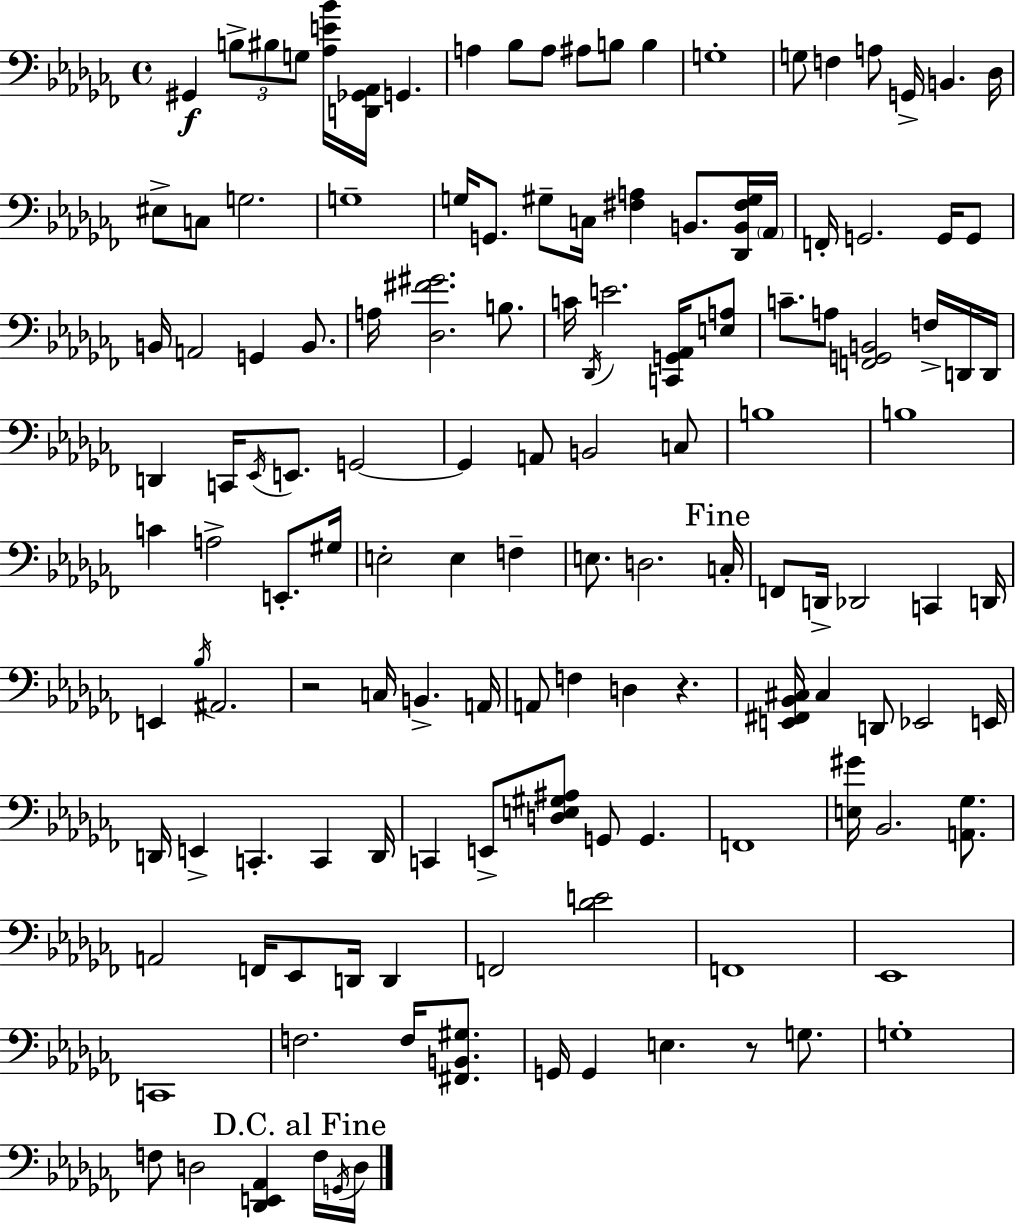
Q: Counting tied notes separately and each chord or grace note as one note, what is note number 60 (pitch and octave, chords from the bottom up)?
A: G2